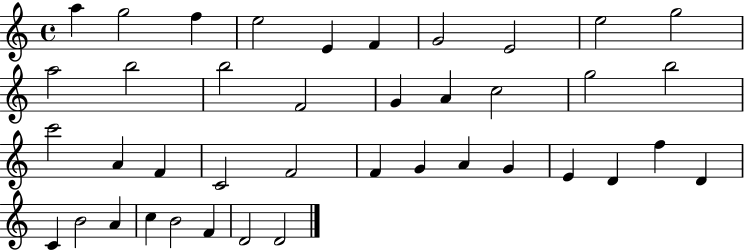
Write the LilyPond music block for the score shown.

{
  \clef treble
  \time 4/4
  \defaultTimeSignature
  \key c \major
  a''4 g''2 f''4 | e''2 e'4 f'4 | g'2 e'2 | e''2 g''2 | \break a''2 b''2 | b''2 f'2 | g'4 a'4 c''2 | g''2 b''2 | \break c'''2 a'4 f'4 | c'2 f'2 | f'4 g'4 a'4 g'4 | e'4 d'4 f''4 d'4 | \break c'4 b'2 a'4 | c''4 b'2 f'4 | d'2 d'2 | \bar "|."
}